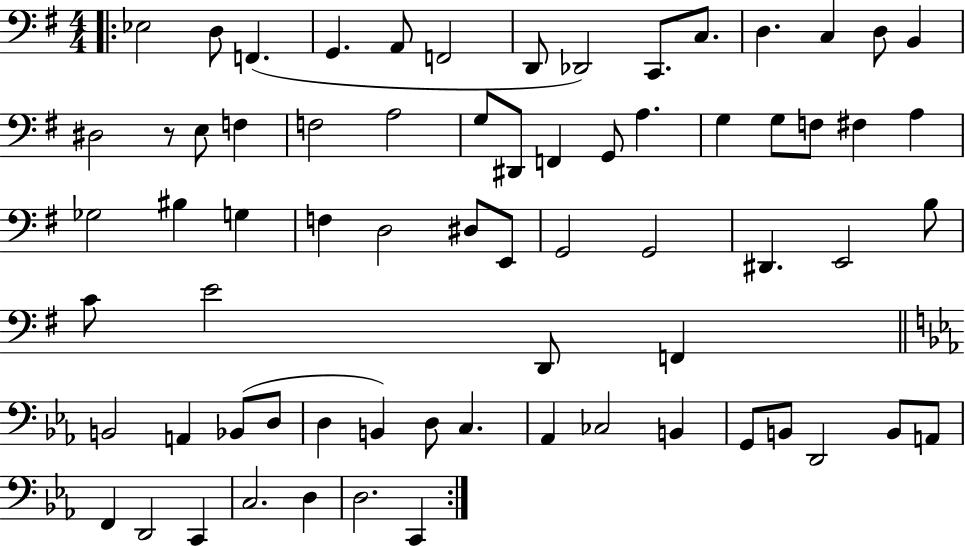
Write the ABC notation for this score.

X:1
T:
M:4/4
L:1/8
K:G clef=bass
|: _E,4 D, (=F,,3 | G,,3 A,, =F,,4 | D,, _D,,4) C,,3/2 C,3/2 | D,3 C,2 D, B,,2 |
^D,4 z E, =F,2 | =F,4 A,4 | G, ^D,, =F,,2 G,, A,3 | G,2 G, =F, ^F,2 A,2 |
_G,4 ^B,2 =G,2 | =F,2 D,4 ^D, E,, | G,,4 G,,4 | ^D,,3 E,,4 B, |
C E4 D,, =F,,2 ||
K:Eb clef=bass
=B,,4 =A,,2 (_B,, D, | D,2 =B,,2) D, C,3 | A,,2 _C,4 =B,,2 | G,, =B,, D,,4 =B,, =A,, |
F,,2 D,,4 C,,2 | C,6 D,2 | D,6 C,,2 :|